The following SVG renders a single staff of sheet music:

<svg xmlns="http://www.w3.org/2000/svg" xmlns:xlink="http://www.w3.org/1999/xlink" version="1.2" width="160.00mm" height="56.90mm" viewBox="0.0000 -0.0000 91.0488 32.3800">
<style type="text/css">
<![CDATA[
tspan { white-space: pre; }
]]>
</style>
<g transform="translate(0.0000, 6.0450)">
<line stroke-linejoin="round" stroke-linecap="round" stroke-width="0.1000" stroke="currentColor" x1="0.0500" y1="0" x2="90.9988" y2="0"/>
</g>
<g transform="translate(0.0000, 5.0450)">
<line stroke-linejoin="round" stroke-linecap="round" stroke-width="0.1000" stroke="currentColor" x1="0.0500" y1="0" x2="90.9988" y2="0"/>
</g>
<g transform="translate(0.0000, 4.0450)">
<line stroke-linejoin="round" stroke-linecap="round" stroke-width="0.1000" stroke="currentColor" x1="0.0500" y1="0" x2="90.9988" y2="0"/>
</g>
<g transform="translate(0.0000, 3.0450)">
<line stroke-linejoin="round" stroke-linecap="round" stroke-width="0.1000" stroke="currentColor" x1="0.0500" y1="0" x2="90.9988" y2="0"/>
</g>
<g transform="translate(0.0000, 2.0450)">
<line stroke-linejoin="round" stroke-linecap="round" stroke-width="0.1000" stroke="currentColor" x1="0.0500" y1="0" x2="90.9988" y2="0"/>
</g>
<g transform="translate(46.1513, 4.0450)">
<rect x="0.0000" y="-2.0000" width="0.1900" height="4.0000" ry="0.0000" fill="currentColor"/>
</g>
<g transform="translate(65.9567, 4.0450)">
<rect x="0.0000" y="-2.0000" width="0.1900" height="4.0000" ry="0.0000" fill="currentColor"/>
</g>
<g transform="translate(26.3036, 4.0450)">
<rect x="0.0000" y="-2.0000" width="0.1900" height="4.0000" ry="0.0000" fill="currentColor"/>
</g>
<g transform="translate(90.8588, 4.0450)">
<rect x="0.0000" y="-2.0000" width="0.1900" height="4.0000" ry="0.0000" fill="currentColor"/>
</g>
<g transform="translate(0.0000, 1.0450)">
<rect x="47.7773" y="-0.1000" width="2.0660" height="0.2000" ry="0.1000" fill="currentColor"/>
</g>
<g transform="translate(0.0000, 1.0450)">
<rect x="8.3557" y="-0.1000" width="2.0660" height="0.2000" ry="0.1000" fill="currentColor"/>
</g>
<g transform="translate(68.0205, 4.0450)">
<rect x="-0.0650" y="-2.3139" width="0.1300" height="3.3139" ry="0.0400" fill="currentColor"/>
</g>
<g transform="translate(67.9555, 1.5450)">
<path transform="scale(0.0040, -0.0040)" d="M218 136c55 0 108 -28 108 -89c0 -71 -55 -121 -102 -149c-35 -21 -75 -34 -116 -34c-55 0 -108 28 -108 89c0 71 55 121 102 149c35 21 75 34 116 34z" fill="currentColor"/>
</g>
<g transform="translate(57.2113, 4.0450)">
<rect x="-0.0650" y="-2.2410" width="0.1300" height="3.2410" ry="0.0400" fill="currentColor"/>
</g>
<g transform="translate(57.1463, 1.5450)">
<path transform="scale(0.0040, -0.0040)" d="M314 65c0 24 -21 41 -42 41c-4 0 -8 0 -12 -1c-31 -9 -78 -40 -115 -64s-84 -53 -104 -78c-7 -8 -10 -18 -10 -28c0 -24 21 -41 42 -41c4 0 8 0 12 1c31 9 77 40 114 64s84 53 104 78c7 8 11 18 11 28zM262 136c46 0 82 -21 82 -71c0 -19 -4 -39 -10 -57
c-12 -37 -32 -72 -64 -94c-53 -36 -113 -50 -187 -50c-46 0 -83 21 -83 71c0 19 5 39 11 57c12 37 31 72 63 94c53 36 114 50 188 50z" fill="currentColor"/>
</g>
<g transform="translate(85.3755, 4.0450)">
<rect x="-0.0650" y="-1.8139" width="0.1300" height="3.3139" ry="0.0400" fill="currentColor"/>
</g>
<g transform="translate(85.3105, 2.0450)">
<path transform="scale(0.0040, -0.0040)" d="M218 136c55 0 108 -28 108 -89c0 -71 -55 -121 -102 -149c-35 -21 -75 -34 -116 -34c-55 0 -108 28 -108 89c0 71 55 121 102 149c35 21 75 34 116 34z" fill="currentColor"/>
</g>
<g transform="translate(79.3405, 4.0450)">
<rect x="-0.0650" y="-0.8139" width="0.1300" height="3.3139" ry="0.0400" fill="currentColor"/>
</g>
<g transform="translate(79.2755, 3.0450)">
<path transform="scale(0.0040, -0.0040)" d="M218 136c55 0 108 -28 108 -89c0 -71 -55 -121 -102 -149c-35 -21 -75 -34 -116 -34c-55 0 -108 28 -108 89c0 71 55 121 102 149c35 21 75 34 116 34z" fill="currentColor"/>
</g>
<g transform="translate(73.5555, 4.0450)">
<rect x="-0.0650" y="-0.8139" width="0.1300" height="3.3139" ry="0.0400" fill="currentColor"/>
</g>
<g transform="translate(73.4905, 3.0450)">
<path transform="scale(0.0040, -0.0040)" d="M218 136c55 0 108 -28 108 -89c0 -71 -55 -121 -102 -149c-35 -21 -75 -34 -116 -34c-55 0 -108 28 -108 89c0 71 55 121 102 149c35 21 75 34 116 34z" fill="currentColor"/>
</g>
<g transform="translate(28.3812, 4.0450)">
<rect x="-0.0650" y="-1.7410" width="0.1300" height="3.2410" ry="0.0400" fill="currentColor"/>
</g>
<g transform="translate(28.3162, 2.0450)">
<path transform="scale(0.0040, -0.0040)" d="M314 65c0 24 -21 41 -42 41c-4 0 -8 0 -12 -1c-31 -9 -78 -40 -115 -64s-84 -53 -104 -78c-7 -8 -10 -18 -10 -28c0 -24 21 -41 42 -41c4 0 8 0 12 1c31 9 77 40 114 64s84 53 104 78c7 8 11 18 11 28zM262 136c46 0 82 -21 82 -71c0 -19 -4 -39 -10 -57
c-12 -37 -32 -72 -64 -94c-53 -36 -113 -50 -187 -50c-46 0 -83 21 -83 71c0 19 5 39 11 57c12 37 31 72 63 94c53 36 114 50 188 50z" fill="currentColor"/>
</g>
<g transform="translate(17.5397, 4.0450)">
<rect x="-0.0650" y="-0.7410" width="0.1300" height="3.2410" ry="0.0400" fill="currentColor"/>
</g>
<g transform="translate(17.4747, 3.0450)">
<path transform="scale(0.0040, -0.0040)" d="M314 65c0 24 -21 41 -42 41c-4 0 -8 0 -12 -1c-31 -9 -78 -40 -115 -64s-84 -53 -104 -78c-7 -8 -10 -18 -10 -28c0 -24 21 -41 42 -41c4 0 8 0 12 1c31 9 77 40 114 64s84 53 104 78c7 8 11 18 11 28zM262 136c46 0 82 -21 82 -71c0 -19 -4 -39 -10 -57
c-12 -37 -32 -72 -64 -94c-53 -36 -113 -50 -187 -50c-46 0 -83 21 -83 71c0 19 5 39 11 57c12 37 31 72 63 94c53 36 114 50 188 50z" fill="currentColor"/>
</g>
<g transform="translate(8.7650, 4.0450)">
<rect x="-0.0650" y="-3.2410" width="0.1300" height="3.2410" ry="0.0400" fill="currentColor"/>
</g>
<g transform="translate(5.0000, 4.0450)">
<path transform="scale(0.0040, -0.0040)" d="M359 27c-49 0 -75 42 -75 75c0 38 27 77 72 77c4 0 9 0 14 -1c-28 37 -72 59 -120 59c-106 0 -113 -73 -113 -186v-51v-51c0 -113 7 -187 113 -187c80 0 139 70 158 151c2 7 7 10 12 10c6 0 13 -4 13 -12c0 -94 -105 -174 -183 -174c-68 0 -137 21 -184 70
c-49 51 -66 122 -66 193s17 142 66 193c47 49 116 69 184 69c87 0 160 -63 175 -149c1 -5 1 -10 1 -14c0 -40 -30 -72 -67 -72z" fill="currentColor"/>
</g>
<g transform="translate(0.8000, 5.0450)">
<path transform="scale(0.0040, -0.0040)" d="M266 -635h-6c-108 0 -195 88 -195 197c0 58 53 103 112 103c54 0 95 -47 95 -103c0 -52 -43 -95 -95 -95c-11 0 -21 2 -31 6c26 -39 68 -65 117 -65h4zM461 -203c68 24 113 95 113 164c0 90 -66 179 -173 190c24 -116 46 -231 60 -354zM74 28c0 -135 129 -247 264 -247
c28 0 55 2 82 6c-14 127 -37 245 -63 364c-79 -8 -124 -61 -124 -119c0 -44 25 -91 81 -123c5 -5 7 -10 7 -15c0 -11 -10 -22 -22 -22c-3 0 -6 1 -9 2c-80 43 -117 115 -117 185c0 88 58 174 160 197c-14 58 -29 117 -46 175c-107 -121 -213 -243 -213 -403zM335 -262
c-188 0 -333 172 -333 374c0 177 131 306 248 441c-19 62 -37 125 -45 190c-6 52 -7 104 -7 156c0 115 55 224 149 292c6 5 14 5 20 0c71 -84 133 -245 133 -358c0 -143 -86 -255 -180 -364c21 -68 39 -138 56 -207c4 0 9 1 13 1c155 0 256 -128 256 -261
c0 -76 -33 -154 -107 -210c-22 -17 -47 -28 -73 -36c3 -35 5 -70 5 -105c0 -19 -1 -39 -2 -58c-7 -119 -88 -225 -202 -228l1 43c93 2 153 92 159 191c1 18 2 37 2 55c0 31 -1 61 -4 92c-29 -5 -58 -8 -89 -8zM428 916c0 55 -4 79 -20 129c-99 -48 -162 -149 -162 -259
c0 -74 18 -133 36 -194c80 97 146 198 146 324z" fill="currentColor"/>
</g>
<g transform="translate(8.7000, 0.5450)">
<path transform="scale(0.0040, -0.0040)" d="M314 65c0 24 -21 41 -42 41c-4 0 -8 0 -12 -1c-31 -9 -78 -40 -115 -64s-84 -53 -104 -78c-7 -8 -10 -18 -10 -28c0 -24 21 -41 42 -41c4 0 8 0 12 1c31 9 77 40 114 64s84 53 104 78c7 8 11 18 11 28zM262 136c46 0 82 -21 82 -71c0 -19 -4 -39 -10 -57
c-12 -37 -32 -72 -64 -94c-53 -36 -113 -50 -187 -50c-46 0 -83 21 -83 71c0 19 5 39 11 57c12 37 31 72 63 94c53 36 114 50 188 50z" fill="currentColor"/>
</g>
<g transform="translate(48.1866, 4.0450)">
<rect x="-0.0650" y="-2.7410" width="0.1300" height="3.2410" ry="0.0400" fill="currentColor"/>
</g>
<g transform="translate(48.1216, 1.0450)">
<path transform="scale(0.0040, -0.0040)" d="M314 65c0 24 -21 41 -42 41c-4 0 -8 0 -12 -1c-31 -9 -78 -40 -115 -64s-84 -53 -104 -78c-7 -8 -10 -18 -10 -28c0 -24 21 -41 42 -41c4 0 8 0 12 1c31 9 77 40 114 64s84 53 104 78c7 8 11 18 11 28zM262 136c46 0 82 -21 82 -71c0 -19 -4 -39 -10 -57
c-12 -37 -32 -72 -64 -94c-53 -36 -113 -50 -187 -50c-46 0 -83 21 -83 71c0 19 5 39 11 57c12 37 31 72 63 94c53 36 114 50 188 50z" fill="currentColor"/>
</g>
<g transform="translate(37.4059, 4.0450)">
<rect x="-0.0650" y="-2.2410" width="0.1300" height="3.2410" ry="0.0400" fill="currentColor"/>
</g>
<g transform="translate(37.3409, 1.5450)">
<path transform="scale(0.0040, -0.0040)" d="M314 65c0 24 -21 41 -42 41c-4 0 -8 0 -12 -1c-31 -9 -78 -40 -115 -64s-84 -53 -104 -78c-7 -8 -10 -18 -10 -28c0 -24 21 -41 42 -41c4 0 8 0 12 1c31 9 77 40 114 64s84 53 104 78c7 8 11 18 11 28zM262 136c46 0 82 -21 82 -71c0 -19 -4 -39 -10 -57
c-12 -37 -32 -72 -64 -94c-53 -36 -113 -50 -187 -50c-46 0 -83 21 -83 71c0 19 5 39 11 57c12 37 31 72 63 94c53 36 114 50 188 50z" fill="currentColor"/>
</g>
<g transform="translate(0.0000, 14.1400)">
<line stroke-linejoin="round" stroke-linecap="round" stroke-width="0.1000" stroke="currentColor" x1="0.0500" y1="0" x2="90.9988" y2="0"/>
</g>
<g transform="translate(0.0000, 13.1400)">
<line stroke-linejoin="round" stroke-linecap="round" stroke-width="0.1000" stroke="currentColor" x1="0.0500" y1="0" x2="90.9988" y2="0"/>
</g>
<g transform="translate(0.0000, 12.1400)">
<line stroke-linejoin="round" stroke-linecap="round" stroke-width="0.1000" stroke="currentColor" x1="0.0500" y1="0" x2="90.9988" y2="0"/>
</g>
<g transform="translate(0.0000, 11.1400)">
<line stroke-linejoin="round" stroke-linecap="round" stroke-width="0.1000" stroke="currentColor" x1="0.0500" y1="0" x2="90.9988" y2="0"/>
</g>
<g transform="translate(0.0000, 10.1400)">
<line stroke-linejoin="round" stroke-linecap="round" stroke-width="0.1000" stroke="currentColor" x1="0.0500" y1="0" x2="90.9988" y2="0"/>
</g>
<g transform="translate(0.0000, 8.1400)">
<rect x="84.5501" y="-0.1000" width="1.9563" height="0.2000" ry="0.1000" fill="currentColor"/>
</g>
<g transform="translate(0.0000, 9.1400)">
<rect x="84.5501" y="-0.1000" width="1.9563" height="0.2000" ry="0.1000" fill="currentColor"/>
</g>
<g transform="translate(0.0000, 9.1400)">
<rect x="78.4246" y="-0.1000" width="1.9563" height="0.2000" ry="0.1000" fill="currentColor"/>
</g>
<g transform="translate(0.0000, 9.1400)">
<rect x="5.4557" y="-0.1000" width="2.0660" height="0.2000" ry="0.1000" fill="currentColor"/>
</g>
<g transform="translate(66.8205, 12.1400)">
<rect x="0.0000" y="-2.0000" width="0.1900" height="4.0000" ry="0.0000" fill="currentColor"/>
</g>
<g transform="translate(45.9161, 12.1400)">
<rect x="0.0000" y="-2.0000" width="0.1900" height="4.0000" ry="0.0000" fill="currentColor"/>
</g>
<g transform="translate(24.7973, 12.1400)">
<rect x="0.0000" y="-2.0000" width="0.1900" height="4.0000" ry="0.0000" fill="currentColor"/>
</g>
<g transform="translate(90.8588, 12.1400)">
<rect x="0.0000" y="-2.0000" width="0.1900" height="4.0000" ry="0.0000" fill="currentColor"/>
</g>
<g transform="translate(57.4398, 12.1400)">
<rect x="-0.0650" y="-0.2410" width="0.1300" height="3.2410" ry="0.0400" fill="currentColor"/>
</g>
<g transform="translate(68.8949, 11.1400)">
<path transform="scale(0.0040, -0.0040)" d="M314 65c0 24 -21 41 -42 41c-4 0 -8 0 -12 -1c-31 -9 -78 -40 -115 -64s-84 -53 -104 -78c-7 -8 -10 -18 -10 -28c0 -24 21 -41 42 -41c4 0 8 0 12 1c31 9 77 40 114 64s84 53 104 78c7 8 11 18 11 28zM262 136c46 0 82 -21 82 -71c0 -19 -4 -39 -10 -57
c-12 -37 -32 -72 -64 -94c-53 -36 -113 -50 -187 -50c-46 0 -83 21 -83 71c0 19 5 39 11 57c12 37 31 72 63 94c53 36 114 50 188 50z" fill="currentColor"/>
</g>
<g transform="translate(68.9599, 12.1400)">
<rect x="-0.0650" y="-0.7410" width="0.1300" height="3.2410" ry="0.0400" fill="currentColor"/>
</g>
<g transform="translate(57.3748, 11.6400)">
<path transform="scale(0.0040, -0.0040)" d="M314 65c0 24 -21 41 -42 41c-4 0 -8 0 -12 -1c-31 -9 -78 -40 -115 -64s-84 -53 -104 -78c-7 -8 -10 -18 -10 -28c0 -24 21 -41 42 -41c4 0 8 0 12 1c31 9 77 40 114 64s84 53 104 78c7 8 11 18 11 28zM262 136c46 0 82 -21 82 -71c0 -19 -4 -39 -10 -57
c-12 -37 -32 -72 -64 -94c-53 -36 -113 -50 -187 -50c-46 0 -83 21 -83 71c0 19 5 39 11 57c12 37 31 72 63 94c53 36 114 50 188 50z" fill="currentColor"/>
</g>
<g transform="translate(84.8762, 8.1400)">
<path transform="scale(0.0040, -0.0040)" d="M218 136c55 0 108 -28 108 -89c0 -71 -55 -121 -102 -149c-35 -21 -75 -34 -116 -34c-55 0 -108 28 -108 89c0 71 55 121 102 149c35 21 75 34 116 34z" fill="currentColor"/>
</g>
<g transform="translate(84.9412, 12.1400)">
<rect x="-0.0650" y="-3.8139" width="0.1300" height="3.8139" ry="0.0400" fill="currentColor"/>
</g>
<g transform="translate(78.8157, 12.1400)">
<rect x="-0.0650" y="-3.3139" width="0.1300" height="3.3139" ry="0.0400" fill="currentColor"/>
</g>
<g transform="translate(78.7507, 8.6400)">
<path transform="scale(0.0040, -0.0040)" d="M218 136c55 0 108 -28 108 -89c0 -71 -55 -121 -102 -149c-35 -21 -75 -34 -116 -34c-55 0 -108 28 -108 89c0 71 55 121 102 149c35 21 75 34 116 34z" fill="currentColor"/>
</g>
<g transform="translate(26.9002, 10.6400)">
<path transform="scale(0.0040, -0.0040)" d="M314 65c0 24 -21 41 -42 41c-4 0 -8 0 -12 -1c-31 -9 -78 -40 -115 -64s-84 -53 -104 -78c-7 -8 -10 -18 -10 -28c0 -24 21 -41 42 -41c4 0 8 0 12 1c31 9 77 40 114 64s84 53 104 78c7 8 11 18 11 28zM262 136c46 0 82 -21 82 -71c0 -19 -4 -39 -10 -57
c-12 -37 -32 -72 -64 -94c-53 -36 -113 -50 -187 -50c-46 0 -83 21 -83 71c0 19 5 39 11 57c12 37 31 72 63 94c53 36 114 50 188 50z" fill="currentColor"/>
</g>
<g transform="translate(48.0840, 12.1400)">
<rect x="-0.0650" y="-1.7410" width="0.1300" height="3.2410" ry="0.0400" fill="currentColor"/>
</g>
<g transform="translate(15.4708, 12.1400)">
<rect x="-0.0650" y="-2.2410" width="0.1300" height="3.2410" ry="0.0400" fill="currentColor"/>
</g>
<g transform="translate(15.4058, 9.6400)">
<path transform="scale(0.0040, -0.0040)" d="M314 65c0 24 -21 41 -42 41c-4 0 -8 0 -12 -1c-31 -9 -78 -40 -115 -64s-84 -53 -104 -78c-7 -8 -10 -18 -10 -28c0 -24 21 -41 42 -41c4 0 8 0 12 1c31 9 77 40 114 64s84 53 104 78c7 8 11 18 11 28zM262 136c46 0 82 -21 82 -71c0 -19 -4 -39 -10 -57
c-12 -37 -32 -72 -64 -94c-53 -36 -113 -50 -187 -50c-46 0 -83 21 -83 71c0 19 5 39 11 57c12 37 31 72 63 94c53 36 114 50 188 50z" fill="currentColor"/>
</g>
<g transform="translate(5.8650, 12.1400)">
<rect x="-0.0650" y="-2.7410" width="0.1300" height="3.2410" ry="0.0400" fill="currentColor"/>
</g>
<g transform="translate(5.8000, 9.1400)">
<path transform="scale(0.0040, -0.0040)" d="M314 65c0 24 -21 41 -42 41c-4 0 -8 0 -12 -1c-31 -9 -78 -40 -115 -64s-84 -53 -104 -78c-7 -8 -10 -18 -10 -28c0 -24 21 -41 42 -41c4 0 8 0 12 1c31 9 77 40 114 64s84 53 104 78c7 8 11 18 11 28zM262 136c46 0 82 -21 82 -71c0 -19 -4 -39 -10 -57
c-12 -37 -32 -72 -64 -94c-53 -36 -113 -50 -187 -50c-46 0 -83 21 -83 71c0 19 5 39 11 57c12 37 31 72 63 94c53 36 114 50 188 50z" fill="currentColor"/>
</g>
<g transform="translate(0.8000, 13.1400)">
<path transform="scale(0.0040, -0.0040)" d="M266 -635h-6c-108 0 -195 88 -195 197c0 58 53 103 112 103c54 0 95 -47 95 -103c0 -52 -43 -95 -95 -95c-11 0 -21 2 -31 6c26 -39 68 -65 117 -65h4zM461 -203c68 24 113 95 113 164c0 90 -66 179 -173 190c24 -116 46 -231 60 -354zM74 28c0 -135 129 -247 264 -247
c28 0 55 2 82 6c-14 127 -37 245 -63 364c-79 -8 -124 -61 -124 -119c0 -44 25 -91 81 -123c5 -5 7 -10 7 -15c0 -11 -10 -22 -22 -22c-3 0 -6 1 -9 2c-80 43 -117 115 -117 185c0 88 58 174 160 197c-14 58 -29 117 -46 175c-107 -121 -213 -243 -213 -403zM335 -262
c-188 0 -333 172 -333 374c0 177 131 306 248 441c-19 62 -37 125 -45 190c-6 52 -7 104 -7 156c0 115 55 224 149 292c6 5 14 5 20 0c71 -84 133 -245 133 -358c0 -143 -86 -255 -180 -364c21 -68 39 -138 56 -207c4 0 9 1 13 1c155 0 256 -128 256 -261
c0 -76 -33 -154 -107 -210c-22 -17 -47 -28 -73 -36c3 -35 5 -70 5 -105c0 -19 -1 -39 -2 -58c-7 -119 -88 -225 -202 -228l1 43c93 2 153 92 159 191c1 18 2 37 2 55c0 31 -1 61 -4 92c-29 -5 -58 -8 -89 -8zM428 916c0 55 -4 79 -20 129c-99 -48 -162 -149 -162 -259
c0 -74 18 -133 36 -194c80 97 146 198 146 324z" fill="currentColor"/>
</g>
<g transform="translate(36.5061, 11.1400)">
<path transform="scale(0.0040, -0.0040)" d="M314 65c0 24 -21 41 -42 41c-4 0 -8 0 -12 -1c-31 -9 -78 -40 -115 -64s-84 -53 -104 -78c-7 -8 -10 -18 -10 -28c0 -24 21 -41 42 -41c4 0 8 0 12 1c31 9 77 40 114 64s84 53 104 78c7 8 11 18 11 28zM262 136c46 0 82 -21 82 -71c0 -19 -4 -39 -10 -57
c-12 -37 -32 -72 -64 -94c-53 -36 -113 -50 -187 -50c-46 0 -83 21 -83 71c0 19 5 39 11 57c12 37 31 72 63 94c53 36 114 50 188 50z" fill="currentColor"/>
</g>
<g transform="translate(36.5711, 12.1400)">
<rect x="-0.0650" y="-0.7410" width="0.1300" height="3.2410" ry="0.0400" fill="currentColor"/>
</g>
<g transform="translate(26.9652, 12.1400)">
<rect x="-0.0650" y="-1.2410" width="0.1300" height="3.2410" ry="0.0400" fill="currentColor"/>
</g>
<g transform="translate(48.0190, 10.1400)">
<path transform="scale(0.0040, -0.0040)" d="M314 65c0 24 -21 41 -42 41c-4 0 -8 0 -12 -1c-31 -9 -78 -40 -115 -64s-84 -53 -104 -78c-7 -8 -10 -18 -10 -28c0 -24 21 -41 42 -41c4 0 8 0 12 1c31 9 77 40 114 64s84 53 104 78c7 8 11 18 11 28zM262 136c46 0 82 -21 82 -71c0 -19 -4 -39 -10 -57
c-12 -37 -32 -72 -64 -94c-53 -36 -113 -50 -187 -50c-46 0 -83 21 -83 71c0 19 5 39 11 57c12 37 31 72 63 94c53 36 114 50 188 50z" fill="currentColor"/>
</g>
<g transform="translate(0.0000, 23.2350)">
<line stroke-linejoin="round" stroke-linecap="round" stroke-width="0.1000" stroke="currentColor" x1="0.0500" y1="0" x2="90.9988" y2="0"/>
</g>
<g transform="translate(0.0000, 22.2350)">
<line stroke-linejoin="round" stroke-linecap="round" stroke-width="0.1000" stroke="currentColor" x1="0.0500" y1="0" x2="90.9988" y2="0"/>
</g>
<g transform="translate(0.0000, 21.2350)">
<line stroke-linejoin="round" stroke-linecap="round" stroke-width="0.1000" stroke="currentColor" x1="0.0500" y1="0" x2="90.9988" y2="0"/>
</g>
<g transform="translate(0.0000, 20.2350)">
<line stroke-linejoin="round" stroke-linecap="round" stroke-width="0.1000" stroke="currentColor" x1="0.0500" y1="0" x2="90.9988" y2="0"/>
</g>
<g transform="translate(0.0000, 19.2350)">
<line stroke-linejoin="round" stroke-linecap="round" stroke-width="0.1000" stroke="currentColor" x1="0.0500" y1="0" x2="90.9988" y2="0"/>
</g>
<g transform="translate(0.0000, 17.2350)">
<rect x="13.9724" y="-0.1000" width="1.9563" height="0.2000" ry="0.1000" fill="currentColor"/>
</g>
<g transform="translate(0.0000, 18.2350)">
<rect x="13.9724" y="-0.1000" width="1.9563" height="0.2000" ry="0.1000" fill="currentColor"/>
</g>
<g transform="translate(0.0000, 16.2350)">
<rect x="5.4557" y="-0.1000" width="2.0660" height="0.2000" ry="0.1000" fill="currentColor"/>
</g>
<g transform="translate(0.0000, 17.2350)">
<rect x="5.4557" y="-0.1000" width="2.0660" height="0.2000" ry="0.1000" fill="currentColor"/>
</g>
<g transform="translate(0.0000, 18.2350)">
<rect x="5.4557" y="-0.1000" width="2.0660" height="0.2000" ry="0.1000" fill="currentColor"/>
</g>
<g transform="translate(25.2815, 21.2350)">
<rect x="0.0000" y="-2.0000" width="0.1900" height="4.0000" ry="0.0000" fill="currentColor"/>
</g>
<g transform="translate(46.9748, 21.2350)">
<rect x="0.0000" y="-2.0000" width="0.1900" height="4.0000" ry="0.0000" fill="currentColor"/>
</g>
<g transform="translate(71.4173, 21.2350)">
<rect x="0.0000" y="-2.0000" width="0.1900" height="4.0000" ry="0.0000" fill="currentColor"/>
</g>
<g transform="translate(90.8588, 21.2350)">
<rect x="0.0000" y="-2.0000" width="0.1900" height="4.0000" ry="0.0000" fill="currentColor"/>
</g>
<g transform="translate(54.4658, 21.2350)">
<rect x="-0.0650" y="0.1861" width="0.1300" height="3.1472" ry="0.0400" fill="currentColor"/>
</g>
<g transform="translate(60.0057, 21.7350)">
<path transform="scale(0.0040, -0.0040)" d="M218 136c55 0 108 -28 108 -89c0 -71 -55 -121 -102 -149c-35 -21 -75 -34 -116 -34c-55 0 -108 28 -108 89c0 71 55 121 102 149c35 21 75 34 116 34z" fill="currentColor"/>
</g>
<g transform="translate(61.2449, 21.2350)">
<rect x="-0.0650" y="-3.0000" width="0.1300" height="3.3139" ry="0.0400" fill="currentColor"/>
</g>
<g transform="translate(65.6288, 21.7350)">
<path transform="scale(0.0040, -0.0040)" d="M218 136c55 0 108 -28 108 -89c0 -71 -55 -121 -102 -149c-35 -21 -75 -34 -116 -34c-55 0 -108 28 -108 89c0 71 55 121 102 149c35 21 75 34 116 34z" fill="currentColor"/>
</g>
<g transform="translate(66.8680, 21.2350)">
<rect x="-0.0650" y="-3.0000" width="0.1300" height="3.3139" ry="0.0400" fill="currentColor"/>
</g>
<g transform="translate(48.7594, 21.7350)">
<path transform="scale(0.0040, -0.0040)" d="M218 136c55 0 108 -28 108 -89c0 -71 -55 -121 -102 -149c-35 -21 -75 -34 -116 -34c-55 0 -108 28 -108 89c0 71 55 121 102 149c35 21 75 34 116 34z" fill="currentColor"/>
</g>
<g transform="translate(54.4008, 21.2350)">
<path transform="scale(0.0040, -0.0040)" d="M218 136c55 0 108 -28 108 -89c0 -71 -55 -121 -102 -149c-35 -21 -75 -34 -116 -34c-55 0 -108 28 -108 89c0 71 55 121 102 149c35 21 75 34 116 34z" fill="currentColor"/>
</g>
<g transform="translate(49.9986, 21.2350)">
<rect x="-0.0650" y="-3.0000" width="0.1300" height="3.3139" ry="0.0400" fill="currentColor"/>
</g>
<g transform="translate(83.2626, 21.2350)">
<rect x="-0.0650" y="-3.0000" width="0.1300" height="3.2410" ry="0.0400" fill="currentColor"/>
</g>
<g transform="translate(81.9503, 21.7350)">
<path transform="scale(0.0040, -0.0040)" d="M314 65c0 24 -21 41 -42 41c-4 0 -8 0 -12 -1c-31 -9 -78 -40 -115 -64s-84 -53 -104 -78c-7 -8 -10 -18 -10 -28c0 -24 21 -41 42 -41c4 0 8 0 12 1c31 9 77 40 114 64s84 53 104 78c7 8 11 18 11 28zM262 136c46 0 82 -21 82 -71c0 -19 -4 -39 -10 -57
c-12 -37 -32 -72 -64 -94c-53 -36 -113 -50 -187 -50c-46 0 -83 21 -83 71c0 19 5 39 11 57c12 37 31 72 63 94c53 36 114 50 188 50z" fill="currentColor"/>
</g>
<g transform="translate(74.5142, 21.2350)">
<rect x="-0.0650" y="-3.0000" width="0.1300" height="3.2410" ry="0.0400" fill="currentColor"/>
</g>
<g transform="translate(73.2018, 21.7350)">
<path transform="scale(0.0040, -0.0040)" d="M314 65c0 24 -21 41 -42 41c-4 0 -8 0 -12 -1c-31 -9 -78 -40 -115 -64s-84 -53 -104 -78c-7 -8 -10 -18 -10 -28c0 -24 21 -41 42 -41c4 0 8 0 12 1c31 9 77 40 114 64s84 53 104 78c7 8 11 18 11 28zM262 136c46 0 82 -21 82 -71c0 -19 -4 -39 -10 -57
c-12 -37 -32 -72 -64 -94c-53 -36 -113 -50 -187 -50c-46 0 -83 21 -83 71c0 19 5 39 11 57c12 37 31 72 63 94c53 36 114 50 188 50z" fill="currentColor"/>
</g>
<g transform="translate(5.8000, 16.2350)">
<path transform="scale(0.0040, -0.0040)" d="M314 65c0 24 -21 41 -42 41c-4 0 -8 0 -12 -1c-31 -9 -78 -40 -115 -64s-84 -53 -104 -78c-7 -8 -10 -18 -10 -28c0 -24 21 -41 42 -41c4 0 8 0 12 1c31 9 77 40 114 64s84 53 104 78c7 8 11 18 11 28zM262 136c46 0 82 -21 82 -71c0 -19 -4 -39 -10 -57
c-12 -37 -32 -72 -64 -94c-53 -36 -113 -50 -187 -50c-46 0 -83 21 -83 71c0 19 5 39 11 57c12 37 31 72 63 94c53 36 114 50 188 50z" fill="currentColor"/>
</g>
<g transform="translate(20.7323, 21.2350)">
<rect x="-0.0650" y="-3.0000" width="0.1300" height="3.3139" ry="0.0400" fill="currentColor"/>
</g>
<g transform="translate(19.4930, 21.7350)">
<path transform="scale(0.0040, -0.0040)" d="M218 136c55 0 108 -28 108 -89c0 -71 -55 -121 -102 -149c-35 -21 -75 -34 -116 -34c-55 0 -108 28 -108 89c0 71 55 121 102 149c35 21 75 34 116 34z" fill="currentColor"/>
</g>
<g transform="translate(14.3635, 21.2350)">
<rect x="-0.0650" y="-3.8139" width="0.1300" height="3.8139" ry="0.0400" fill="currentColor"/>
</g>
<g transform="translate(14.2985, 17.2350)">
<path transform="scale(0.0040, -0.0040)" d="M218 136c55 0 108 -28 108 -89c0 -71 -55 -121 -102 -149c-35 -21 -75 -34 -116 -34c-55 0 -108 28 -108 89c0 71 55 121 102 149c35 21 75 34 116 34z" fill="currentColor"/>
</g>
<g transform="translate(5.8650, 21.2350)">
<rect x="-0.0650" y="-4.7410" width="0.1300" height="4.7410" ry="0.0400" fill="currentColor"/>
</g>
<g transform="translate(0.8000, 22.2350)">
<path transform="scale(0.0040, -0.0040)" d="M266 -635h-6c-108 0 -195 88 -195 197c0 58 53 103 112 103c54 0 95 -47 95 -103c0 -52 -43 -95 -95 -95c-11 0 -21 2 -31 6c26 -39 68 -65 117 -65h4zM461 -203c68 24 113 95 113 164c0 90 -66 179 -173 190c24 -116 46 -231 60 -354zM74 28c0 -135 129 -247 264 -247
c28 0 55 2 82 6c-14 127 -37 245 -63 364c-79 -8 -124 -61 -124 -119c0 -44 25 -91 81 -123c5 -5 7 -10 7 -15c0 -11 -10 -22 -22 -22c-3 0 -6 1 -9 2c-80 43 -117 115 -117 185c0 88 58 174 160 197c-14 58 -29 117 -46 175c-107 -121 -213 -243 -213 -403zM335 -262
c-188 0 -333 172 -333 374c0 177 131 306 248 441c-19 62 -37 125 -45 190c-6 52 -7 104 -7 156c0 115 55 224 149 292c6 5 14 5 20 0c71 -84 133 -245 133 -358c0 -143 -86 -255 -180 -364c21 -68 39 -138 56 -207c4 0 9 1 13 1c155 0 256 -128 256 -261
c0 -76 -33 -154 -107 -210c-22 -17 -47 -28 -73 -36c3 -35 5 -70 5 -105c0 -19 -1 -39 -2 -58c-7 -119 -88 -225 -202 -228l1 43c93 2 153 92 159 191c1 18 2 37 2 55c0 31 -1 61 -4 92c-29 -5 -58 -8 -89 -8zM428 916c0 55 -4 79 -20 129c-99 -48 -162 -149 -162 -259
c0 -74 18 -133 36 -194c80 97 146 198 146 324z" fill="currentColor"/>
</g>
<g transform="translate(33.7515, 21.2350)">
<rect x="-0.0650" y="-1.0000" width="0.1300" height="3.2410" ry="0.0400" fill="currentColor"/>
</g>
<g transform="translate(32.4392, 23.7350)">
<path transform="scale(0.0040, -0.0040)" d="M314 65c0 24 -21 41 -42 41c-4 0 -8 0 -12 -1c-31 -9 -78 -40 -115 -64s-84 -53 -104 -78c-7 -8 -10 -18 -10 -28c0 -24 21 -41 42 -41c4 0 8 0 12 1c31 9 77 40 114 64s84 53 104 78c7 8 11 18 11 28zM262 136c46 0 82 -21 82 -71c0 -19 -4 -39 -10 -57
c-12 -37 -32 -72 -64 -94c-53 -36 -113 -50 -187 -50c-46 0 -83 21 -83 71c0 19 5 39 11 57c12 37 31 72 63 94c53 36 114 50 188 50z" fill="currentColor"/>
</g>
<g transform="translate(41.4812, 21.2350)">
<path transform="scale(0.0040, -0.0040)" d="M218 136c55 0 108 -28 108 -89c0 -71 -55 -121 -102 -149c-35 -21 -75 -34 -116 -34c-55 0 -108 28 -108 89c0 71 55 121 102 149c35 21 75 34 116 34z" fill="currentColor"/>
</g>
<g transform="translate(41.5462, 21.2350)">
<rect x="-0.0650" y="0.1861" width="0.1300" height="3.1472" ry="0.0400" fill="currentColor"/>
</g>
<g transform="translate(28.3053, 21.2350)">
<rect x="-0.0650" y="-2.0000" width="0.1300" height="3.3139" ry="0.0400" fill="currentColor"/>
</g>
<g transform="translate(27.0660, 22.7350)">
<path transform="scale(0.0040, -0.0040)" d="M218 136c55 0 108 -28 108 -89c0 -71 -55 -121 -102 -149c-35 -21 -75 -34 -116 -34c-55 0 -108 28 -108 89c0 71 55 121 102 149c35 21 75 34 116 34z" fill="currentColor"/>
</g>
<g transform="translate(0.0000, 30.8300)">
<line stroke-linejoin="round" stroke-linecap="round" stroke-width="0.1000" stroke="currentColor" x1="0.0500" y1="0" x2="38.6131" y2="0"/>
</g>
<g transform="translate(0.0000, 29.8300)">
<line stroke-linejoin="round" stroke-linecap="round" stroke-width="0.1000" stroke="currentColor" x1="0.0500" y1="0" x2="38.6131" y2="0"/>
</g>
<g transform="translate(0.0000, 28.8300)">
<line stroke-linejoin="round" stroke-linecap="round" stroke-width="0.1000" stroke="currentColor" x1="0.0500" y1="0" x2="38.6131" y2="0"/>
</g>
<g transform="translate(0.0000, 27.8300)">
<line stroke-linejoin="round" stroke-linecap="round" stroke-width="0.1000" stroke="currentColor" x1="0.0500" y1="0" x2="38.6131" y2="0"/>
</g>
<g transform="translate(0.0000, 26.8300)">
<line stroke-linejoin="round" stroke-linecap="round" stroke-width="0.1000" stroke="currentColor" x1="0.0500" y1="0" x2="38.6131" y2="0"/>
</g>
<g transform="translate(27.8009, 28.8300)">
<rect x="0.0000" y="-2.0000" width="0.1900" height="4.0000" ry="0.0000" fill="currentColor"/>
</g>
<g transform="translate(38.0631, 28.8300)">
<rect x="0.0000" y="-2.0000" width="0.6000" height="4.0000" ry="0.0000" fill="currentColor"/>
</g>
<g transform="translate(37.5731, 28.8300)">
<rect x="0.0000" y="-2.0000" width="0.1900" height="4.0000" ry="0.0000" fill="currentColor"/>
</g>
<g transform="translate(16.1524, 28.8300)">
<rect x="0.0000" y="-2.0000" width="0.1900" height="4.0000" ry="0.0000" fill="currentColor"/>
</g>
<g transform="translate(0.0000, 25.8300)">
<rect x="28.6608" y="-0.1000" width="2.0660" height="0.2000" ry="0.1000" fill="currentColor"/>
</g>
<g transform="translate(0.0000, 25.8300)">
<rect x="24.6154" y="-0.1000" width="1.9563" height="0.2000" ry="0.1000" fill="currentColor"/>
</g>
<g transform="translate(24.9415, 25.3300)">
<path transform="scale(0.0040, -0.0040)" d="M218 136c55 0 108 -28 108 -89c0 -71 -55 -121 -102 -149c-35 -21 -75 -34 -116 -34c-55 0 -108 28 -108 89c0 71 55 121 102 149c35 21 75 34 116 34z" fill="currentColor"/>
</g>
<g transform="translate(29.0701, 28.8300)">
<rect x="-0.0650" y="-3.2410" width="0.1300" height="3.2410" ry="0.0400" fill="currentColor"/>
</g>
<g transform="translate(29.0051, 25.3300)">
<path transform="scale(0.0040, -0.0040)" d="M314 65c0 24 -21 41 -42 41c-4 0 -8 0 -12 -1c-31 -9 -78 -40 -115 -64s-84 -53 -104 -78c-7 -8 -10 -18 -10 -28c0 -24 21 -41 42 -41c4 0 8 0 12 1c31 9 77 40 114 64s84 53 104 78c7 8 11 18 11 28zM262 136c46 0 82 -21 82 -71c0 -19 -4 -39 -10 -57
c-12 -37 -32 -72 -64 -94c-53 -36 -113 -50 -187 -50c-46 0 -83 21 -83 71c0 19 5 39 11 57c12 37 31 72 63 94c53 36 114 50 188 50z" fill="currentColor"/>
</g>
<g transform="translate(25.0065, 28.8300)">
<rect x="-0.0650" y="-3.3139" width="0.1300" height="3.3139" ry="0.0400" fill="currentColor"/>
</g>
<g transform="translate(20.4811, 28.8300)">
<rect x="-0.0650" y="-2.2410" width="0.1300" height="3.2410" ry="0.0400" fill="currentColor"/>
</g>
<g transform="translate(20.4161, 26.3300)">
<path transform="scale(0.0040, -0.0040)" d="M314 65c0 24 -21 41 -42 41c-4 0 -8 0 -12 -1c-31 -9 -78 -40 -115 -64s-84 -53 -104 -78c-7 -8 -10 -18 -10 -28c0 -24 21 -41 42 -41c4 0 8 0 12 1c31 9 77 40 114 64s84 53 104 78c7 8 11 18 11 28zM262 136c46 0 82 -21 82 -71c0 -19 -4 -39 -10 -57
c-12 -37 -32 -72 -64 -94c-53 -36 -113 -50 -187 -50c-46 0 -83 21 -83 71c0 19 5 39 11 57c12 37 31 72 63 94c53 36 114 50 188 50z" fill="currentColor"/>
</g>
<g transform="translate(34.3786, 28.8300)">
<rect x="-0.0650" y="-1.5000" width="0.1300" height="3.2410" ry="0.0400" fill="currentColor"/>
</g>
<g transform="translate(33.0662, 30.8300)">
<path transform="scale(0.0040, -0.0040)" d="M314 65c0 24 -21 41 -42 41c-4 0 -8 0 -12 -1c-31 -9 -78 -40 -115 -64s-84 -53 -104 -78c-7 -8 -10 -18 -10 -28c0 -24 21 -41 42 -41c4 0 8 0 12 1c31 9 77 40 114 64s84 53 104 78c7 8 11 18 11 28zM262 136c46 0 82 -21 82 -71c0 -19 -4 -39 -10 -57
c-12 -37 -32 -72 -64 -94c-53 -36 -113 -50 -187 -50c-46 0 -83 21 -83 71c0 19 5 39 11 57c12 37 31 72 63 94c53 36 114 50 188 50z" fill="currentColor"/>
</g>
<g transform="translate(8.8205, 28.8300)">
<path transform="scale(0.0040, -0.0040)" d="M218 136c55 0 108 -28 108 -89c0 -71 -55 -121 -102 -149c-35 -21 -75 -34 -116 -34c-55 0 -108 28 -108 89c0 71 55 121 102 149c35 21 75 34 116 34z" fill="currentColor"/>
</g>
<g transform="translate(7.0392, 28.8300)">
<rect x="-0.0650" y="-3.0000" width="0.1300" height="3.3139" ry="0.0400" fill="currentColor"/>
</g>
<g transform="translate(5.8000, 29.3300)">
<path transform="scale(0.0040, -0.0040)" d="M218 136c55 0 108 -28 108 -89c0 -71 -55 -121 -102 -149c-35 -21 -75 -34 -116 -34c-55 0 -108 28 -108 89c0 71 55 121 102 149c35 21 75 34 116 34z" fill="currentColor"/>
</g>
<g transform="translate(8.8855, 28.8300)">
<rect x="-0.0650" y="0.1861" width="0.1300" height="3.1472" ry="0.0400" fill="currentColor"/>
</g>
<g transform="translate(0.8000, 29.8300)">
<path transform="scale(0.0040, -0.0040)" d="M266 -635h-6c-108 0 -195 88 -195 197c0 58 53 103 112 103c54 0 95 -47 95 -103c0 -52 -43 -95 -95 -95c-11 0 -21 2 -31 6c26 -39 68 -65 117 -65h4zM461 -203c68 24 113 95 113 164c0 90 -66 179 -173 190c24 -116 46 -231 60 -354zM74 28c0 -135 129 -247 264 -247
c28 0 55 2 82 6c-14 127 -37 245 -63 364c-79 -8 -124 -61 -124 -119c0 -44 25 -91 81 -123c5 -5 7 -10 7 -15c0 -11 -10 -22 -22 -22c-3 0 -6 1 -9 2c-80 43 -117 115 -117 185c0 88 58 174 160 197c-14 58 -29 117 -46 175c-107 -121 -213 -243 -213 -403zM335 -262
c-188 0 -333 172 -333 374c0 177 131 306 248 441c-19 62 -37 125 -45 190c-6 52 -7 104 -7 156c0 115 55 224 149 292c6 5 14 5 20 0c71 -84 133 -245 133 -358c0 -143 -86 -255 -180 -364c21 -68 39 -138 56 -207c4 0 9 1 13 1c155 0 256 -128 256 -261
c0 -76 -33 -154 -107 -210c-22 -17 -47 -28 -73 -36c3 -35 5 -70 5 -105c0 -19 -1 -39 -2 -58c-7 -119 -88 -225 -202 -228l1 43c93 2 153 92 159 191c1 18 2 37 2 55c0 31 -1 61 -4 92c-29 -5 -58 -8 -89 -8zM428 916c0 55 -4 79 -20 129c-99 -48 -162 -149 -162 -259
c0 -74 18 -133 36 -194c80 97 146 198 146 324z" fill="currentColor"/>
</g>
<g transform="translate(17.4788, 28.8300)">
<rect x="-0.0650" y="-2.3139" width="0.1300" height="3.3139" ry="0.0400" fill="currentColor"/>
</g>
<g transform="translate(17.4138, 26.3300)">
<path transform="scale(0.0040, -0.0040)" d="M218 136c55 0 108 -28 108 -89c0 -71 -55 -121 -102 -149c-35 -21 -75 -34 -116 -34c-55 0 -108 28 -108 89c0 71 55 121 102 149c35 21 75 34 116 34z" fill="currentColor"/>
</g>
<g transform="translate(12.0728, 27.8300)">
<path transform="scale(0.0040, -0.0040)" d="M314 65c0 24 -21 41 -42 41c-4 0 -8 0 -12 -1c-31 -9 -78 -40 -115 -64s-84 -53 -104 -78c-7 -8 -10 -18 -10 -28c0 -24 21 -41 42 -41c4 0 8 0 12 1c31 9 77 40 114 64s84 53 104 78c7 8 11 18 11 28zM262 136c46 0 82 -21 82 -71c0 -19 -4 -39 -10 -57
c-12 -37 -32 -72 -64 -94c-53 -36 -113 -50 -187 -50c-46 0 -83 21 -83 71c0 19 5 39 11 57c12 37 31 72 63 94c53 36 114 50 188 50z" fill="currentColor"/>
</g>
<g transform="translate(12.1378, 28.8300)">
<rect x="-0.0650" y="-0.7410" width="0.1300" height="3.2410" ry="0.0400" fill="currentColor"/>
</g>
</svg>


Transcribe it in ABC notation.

X:1
T:
M:C
L:1/8
K:C
b4 d4 | f4 g4 | a4 g4 | g2 d2 d2 f2 |
a4 g4 | e4 d4 | f4 c4 | d4 b2 c'2 |
e'4 c'2 A2 | F2 D4 B2 | A2 B2 A2 A2 | A4 A4 |
A2 B2 d4 | g2 g4 b2 | b4 E4 |]